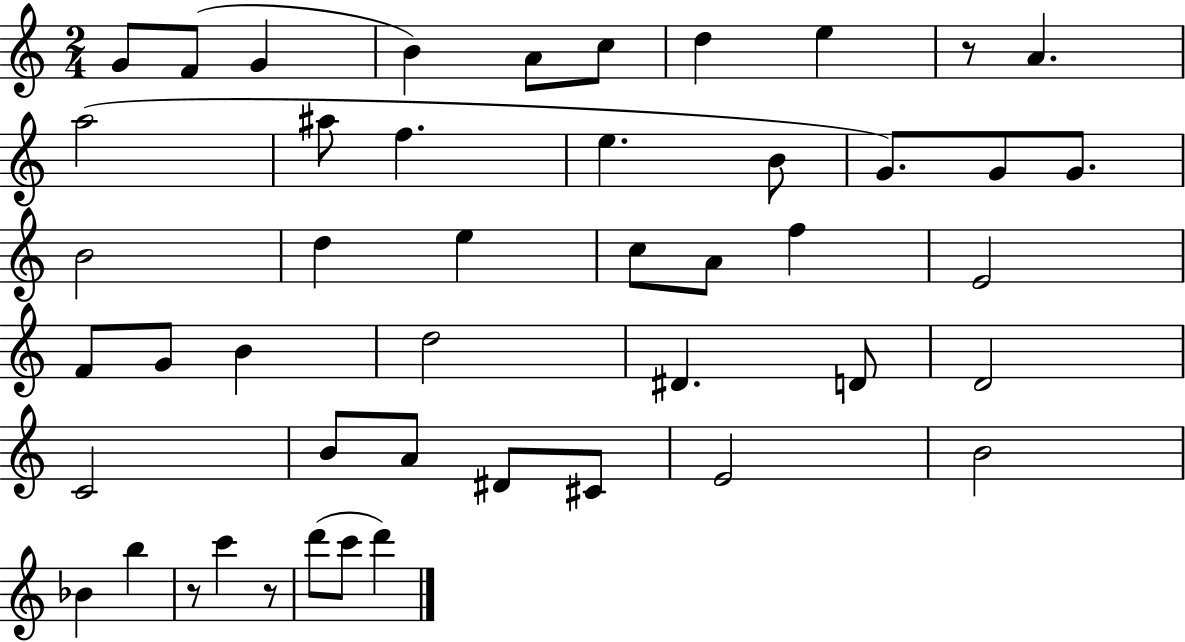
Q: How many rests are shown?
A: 3